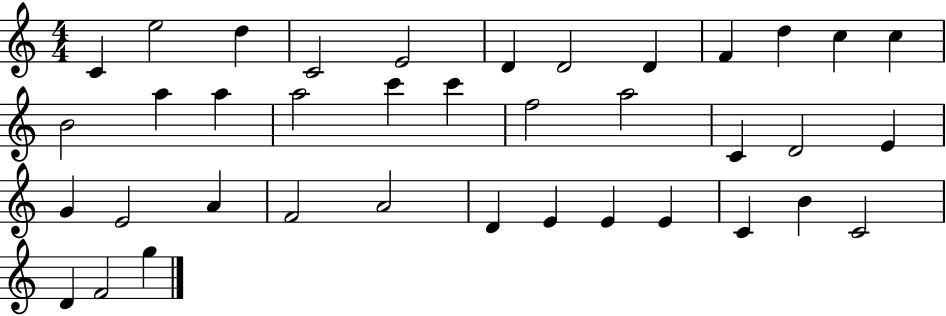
X:1
T:
M:4/4
L:1/8
K:C
C2 e4 d2 | C4 E4 | D2 D4 D2 | F2 d2 c2 c2 |
B4 a2 a2 | a4 c'2 c'2 | f4 a4 | C2 D4 E2 |
G2 E4 A2 | F4 A4 | D2 E2 E2 E2 | C2 B2 C4 |
D2 F4 g2 |]